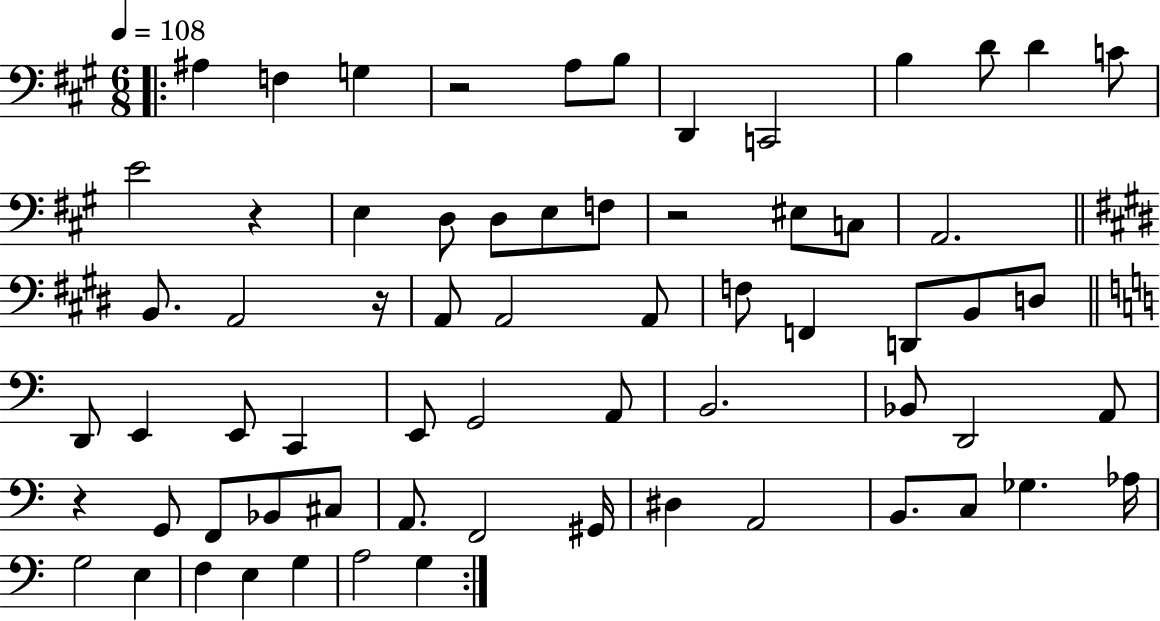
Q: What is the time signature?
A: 6/8